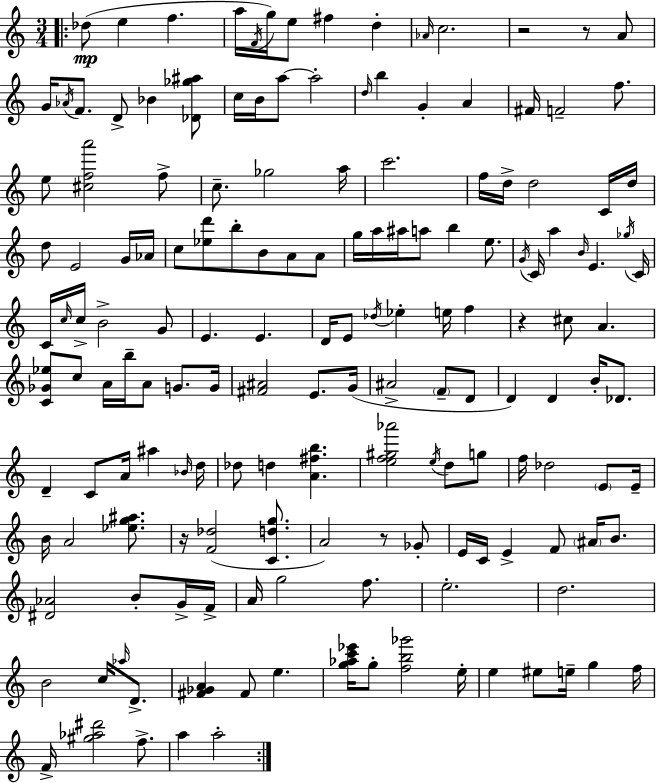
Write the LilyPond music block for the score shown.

{
  \clef treble
  \numericTimeSignature
  \time 3/4
  \key a \minor
  \repeat volta 2 { \bar ".|:" des''8(\mp e''4 f''4. | a''16 \acciaccatura { f'16 } g''16) e''8 fis''4 d''4-. | \grace { aes'16 } c''2. | r2 r8 a'8 | \break g'16 \acciaccatura { aes'16 } f'8. d'8-> bes'4 <des' ges'' ais''>8 | c''16 b'16 a''8~ a''2-. | \grace { d''16 } b''4 g'4-. a'4 | fis'16 f'2-- f''8. | \break e''8 <cis'' f'' a'''>2 f''8-> | c''8.-- ges''2 a''16 | c'''2. | f''16 d''16-> d''2 c'16 d''16 | \break d''8 e'2 g'16 aes'16 | c''8 <ees'' d'''>8 b''8-. b'8 a'8 a'8 | g''16 a''16 ais''16 a''8 b''4 e''8. | \acciaccatura { g'16 } c'16 a''4 \grace { b'16 } e'4. \acciaccatura { ges''16 } c'16 | \break c'16 \grace { c''16 } c''16-> b'2-> g'8 | e'4. e'4. | d'16 e'8 \acciaccatura { des''16 } ees''4-. e''16 f''4 | r4 cis''8 a'4. | \break <c' ges' ees''>8 c''8 a'16 b''16-- a'8 g'8. g'16 | <fis' ais'>2 e'8. g'16( | ais'2-> \parenthesize f'8-- d'8 | d'4) d'4 b'16-. des'8. | \break d'4-- c'8 a'16 ais''4 \grace { bes'16 } d''16 | des''8 d''4 <a' fis'' b''>4. | <e'' f'' gis'' aes'''>2 \acciaccatura { e''16 } d''8 g''8 | f''16 des''2 \parenthesize e'8 e'16-- | \break b'16 a'2 <ees'' g'' ais''>8. | r16 <f' des''>2( <c' d'' g''>8. | a'2) r8 ges'8-. | e'16 c'16 e'4-> f'8 \parenthesize ais'16 b'8. | \break <dis' aes'>2 b'8-. g'16-> f'16-> | a'16 g''2 f''8. | e''2.-. | d''2. | \break b'2 c''16 \grace { aes''16 } d'8.-> | <fis' ges' a'>4 fis'8 e''4. | <g'' aes'' c''' ees'''>16 g''8-. <f'' b'' ges'''>2 e''16-. | e''4 eis''8 e''16-- g''4 f''16 | \break f'16-> <gis'' aes'' dis'''>2 f''8.-> | a''4 a''2-. | }
}